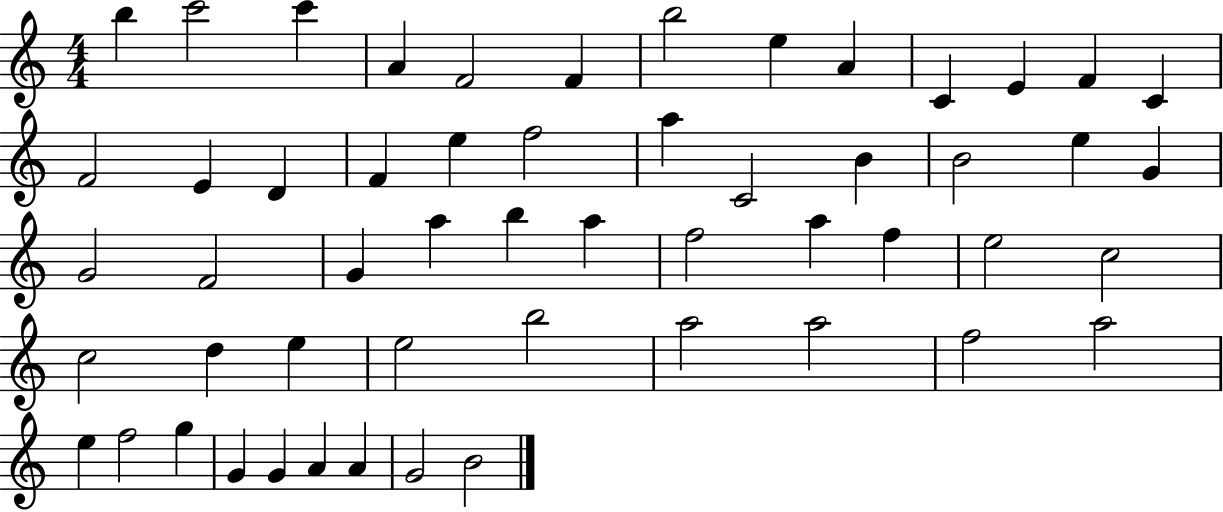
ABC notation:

X:1
T:
M:4/4
L:1/8
K:C
b2 c'4 c'2 | A2 F4 F2 | b4 e2 A2 | C2 E2 F2 C2 |
F4 E2 D2 | F2 e2 f4 | a2 C4 B2 | B4 e2 G2 |
G4 F4 | G2 a2 b2 a2 | f4 a2 f2 | e4 c4 |
c4 d2 e2 | e4 b4 | a4 a4 | f4 a4 |
e2 f4 g2 | G2 G2 A2 A2 | G4 B4 |]